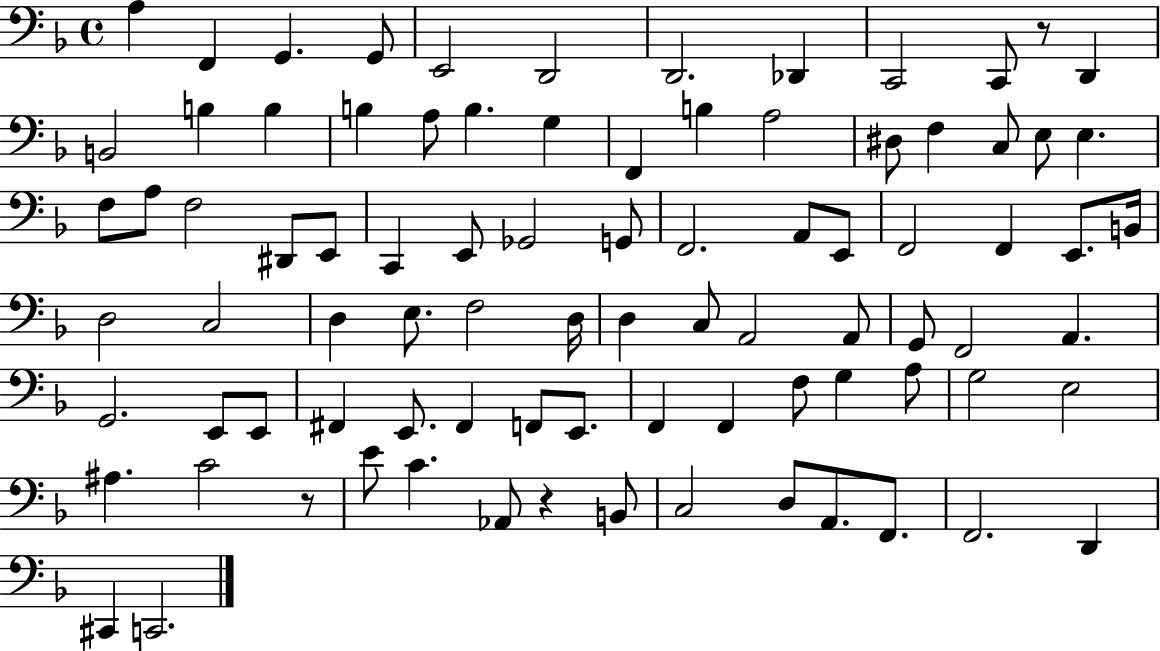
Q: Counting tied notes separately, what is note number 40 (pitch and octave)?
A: F2